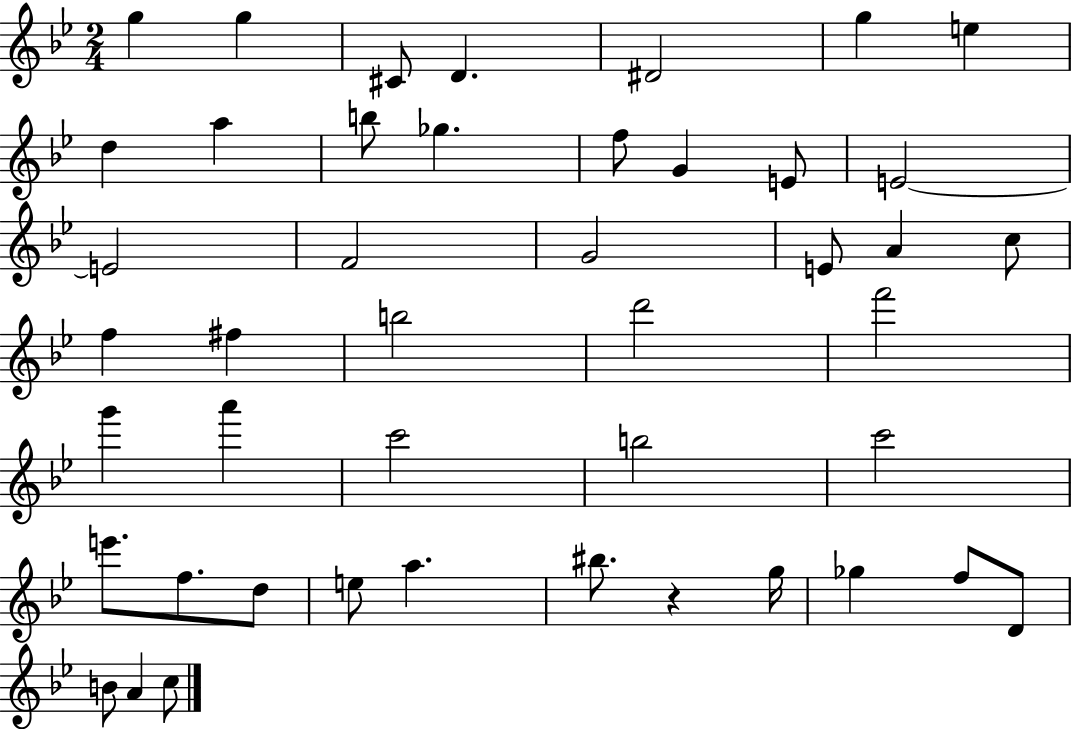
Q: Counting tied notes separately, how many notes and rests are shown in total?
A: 45